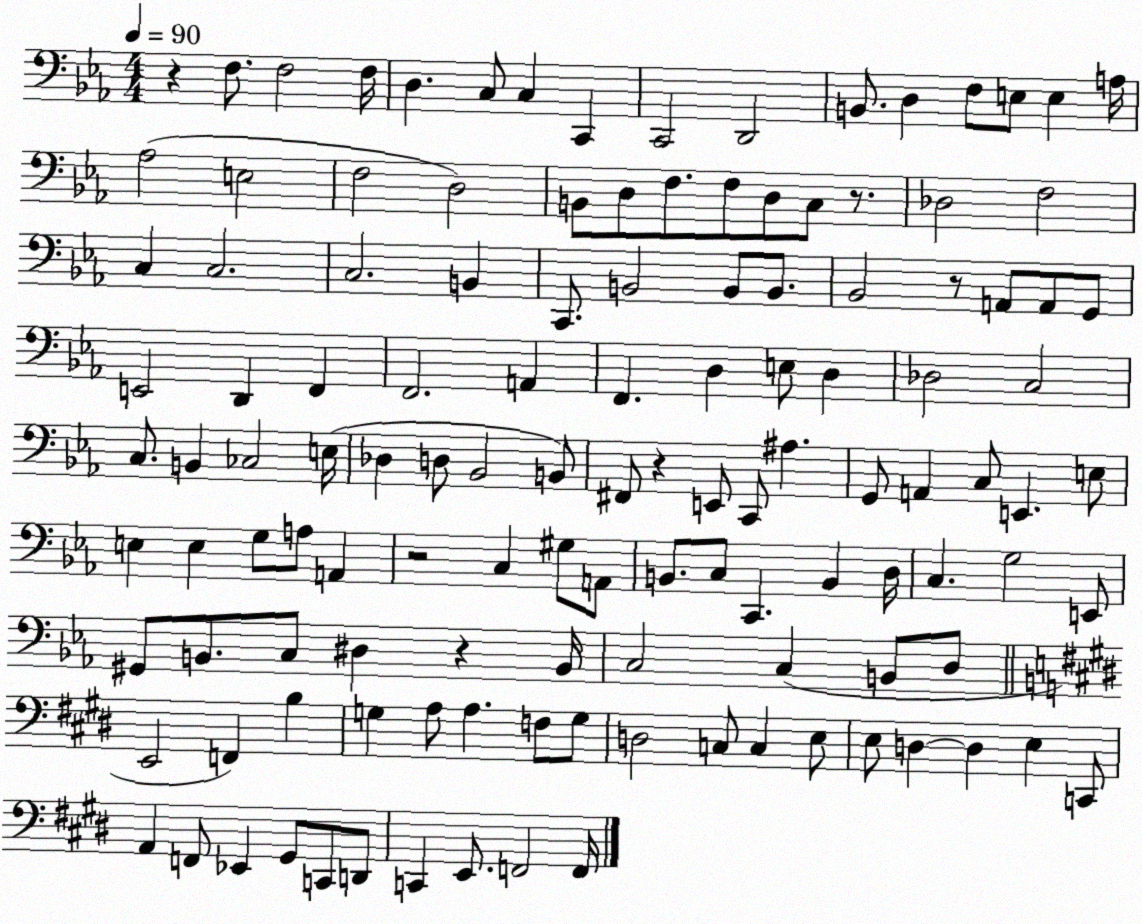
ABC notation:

X:1
T:
M:4/4
L:1/8
Q:1/4=90
K:Eb clef=bass
z2 F,3/2 F,4 F,/2 | D,3 C, C,2 C,,2 | C,,4 D,,4 | =B,,3/2 D,2 F, =E, =E,2 =A,/2 |
(A,4 =E,4 | F,4 D,4) | =B,, D, F,3/2 F, D, C, z3/2 | _D,4 F,4 |
C,2 C,6 | C,6 =B,,2 | C,,3/2 =B,,4 =B,, =B,,3/2 | B,,4 z =A,, =A,, G,, |
=E,,4 D,,2 F,,2 | F,,6 =A,,2 | F,,3 D,2 =E, D,2 | _D,4 C,4 |
C,3/2 =B,,2 _C,4 (=E,/2 | _D,2 =D, B,,4 =B,,) | ^F,, z2 =E,, C,, ^A,3 | G,, =A,,2 C, =E,,3 =E, |
=E,2 =E,2 G, =A, =A,,2 | z4 C,2 ^G, =A,, | =B,,3/2 C, C,,3 =B,,2 D,/2 | C,3 G,4 =E,, |
^G,, =B,,3/2 C, ^D,2 z2 =B,,/2 | C,4 (C,2 =B,, D, ||
K:E clef=bass
E,,4 =F,,2) B,2 | =G,2 A, A,3 =F, =G, | =D,4 =C, =C,2 E, | E, =D,2- =D,2 E,2 =C,, |
A,,2 =F,, _E,,2 G,, =C,, =D,, | =C,,2 E,,3/2 =F,,4 =F,,/2 |]